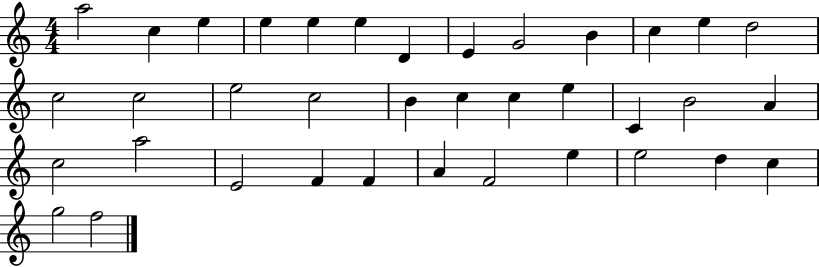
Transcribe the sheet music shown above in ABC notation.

X:1
T:
M:4/4
L:1/8
K:C
a4 c2 e2 | e2 e2 e2 D2 | E2 G4 B2 | c2 e2 d4 |
c4 c4 | e4 c4 | B2 c2 c2 e2 | C2 B4 A2 |
c4 a4 | E4 F2 F2 | A2 F4 e2 | e4 d2 c2 |
g4 f4 |]